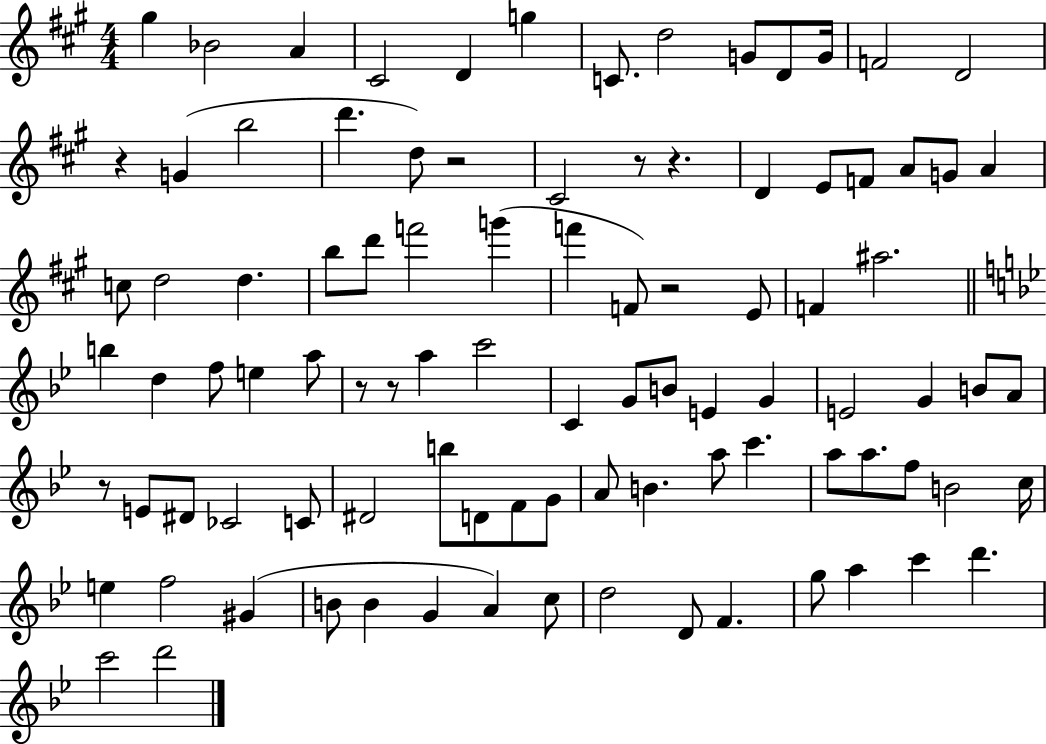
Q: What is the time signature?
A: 4/4